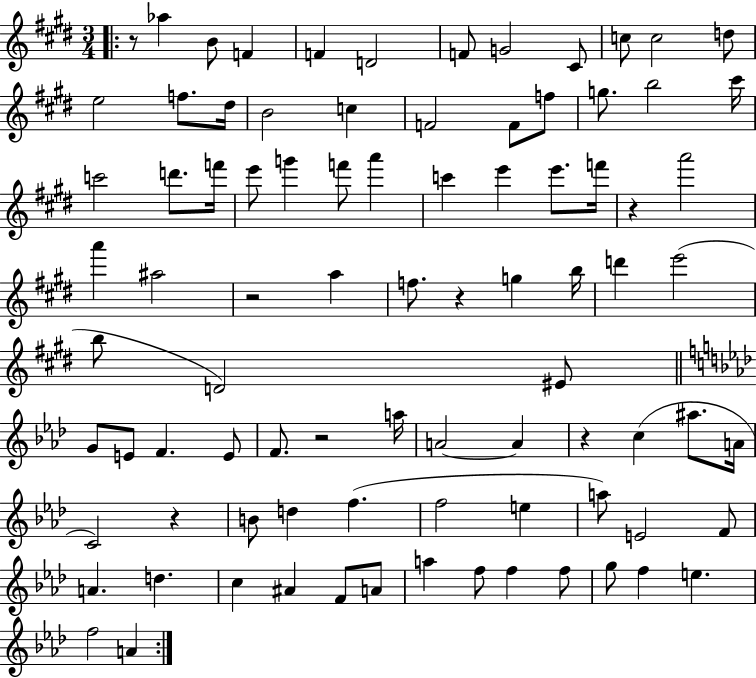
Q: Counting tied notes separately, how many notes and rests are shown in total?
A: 87